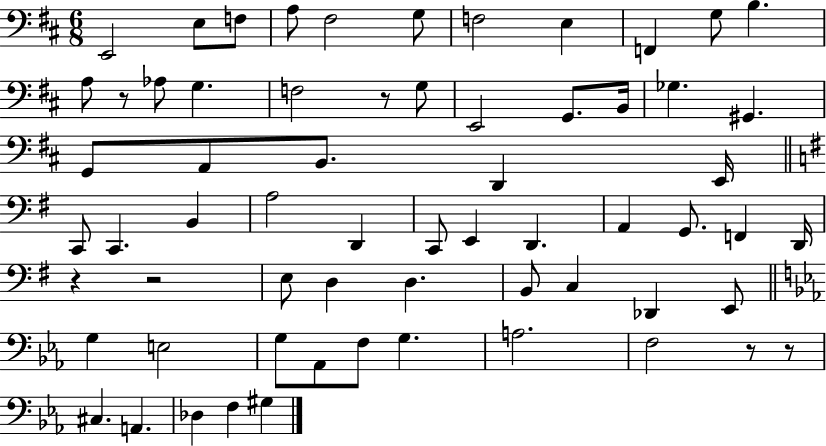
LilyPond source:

{
  \clef bass
  \numericTimeSignature
  \time 6/8
  \key d \major
  e,2 e8 f8 | a8 fis2 g8 | f2 e4 | f,4 g8 b4. | \break a8 r8 aes8 g4. | f2 r8 g8 | e,2 g,8. b,16 | ges4. gis,4. | \break g,8 a,8 b,8. d,4 e,16 | \bar "||" \break \key g \major c,8 c,4. b,4 | a2 d,4 | c,8 e,4 d,4. | a,4 g,8. f,4 d,16 | \break r4 r2 | e8 d4 d4. | b,8 c4 des,4 e,8 | \bar "||" \break \key c \minor g4 e2 | g8 aes,8 f8 g4. | a2. | f2 r8 r8 | \break cis4. a,4. | des4 f4 gis4 | \bar "|."
}